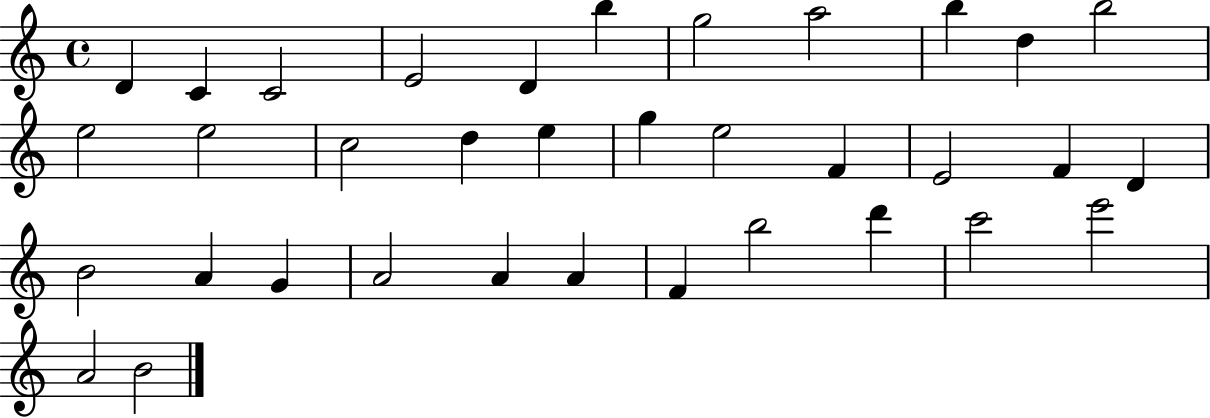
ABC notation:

X:1
T:
M:C
L:1/8
K:C
D2 C2 C4 | E4 D2 b2 | g4 a4 | b2 d2 b4 |
e4 e4 | c4 d2 e2 | g2 e4 F2 | E4 F2 D2 |
B4 A2 G2 | A4 A2 A2 | F2 b4 d'2 | c'4 e'4 |
A4 B4 |]